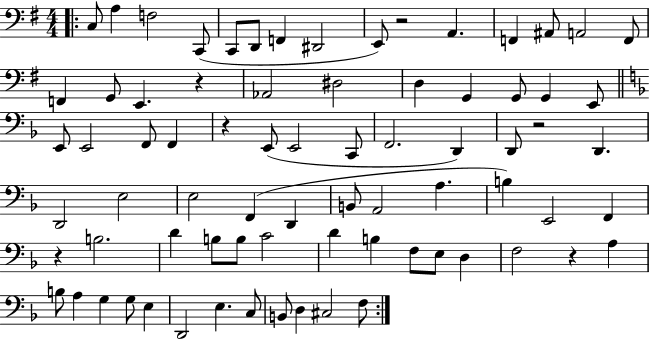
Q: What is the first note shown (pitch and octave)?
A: C3